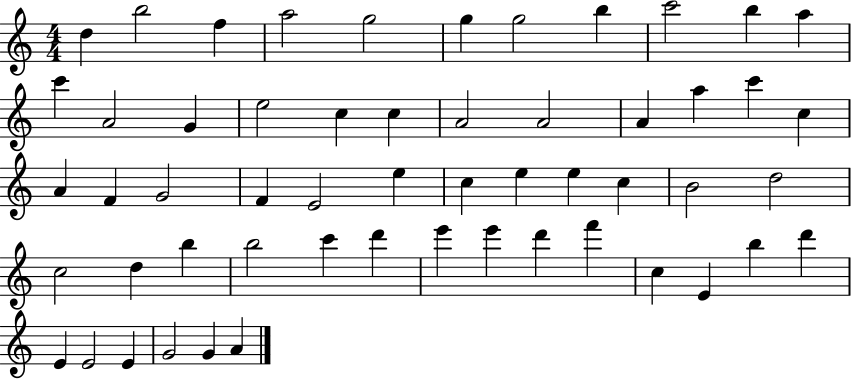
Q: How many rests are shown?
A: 0